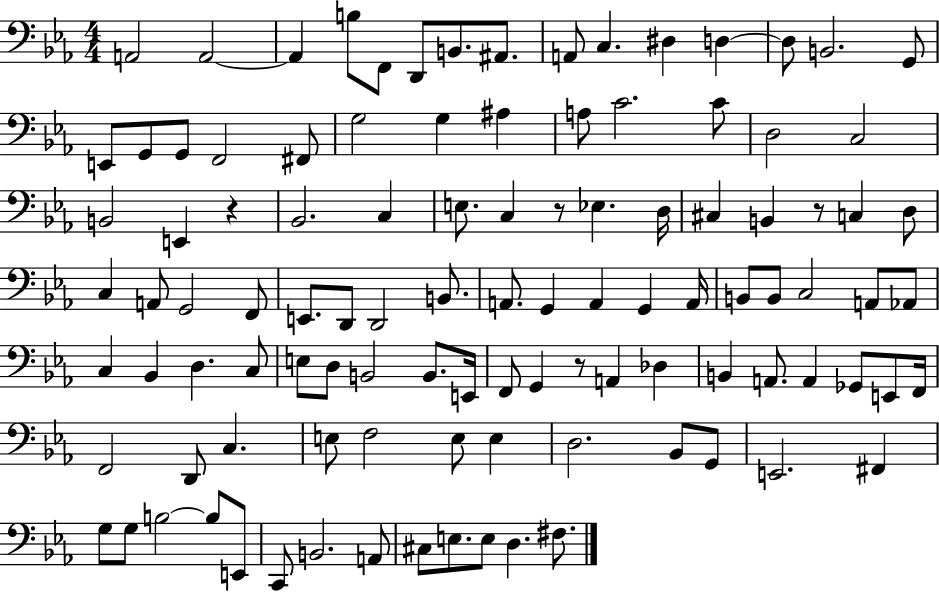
X:1
T:
M:4/4
L:1/8
K:Eb clef=bass
=A,,4 =A,,4- | =A,,2 =B, F,, D,, =B,,3/2 ^A,,3/2 | =A,, C,3 ^D,2 =D,2- | D, =B,,6 G,, |
=E,, G,, G,, F,,4 ^F,, | G,4 G,2 ^A,2 | =A, C6 C | D,4 C,4 |
=B,,4 =E,,2 z2 | B,,6 C,2 | =E,3/2 C,2 z _E,3 D,/2 | ^C,2 =B,,2 z =C,2 D, |
C,2 =A,, G,,4 F,, | =E,,3/2 D,, D,,4 =B,,3/2 | =A,,3/2 G,,2 =A,,2 G,,2 =A,,/2 | =B,, =B,, C,4 =A,, _A,, |
C,2 B,,2 D,3 C, | =E, D, =B,,4 =B,,3/2 =E,,/2 | F,, G,,2 z =A,,2 _D,2 | =B,,2 =A,,3/2 =A,,2 _G,, =E,, F,,/2 |
F,,4 D,, C,3 | =E, F,4 =E, =E,2 | D,6 B,, G,, | =E,,6 ^F,,2 |
G, G, =B,4- =B, =E,, | C,, =B,,6 =A,, | ^C, =E,3/2 =E, D,3 ^F,3/2 |]